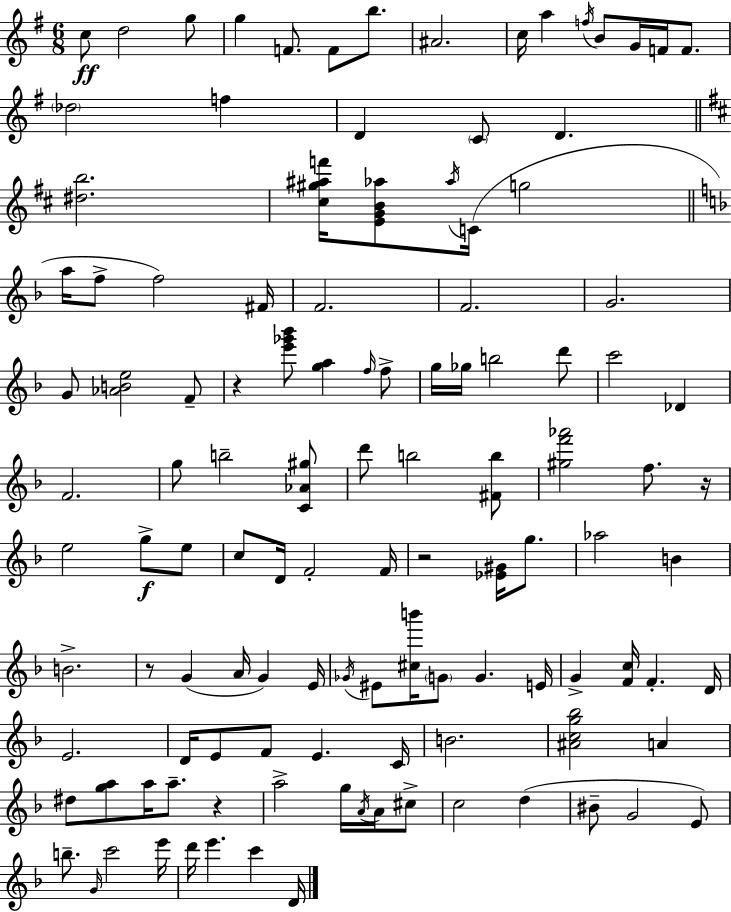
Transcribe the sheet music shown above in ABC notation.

X:1
T:
M:6/8
L:1/8
K:Em
!ff!c d4 g | g2 =F3/2 =F b3/2 | ^A6 | c/2 a2 {/=f/2} B G/2 =F/2 =F3/2 |
_d4 =f2 | D2 C D3 ||
K:D
[^db]6 | [c^g^a=f']/2 [E=GB_a] {/_a/2} (=C/2 =g4 ||
K:F
a/2 !accent!f f4) ^F/2 | F6 | F6 | G6 |
G [_A=Be]4 !tenuto!F | z2 [e'_g'b'] [=ga]2 {f/2} !accent!f | g/2 _g/2 =b4 d' | c'4 _D2 |
F6 | g !tenuto!=b4 [C_A^g] | d' =b4 [^F=b] | [^gf'_a']4 f3/2 z/2 |
e4 !f!!accent!g e | c D/2 .F4 F/2 | z4 [_E^G]/2 =g3/2 | _a4 =B2 |
!accent!=B6 | z (G2 A/2 G2) E/2 | {/_G/2} ^E [^c=b']/2 =G =G3 =E/2 | !accent!G2 [Fc]/2 .F3 D/2 |
E6 | D/2 E F E3 C/2 | =B6 | [^Acgb]4 =A2 |
^d [ga] a/2 !tenuto!a3/2 z2 | !accent!a4 g/2 {/A/2} A/2 !accent!^c | c4 (d2 | !tenuto!^B G4 E) |
!tenuto!=b3/2 {G/2} c'4 e'/2 | d'/2 e'3 c'2 D/2 |]